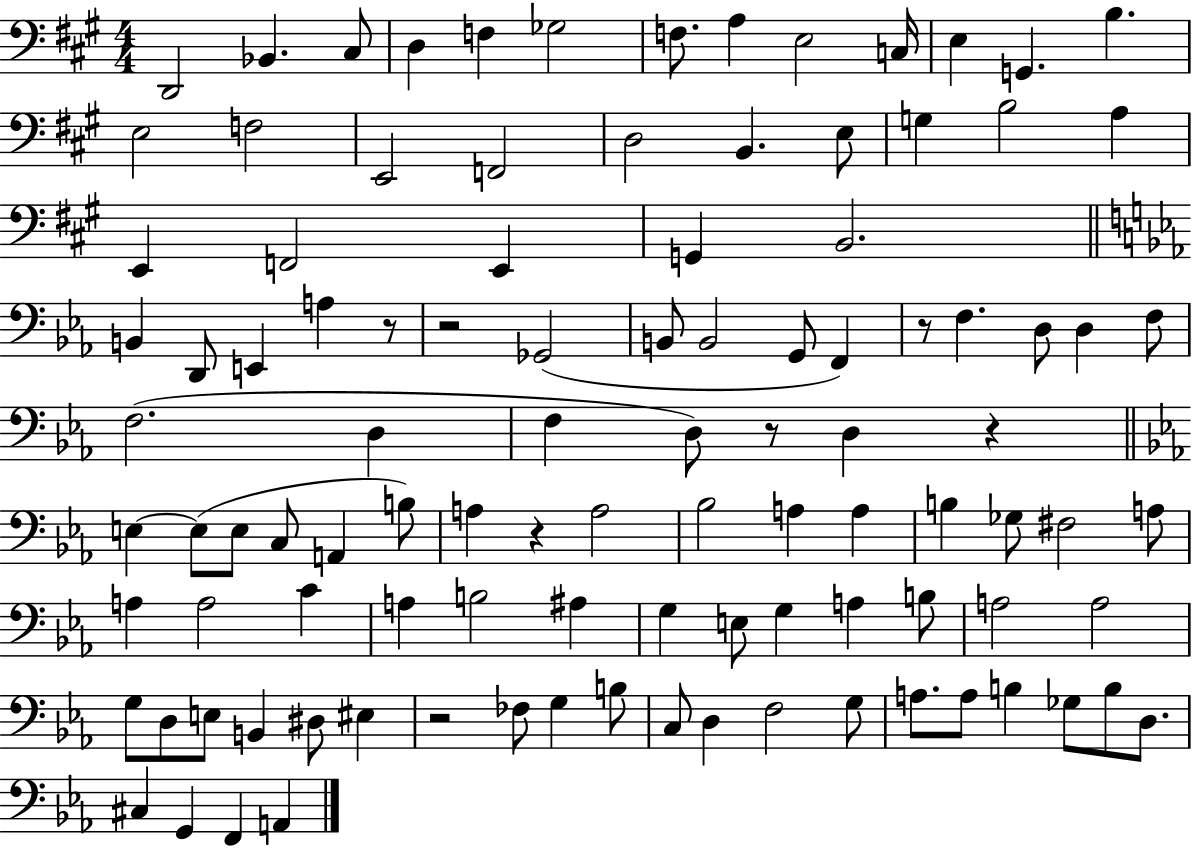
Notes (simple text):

D2/h Bb2/q. C#3/e D3/q F3/q Gb3/h F3/e. A3/q E3/h C3/s E3/q G2/q. B3/q. E3/h F3/h E2/h F2/h D3/h B2/q. E3/e G3/q B3/h A3/q E2/q F2/h E2/q G2/q B2/h. B2/q D2/e E2/q A3/q R/e R/h Gb2/h B2/e B2/h G2/e F2/q R/e F3/q. D3/e D3/q F3/e F3/h. D3/q F3/q D3/e R/e D3/q R/q E3/q E3/e E3/e C3/e A2/q B3/e A3/q R/q A3/h Bb3/h A3/q A3/q B3/q Gb3/e F#3/h A3/e A3/q A3/h C4/q A3/q B3/h A#3/q G3/q E3/e G3/q A3/q B3/e A3/h A3/h G3/e D3/e E3/e B2/q D#3/e E#3/q R/h Fb3/e G3/q B3/e C3/e D3/q F3/h G3/e A3/e. A3/e B3/q Gb3/e B3/e D3/e. C#3/q G2/q F2/q A2/q